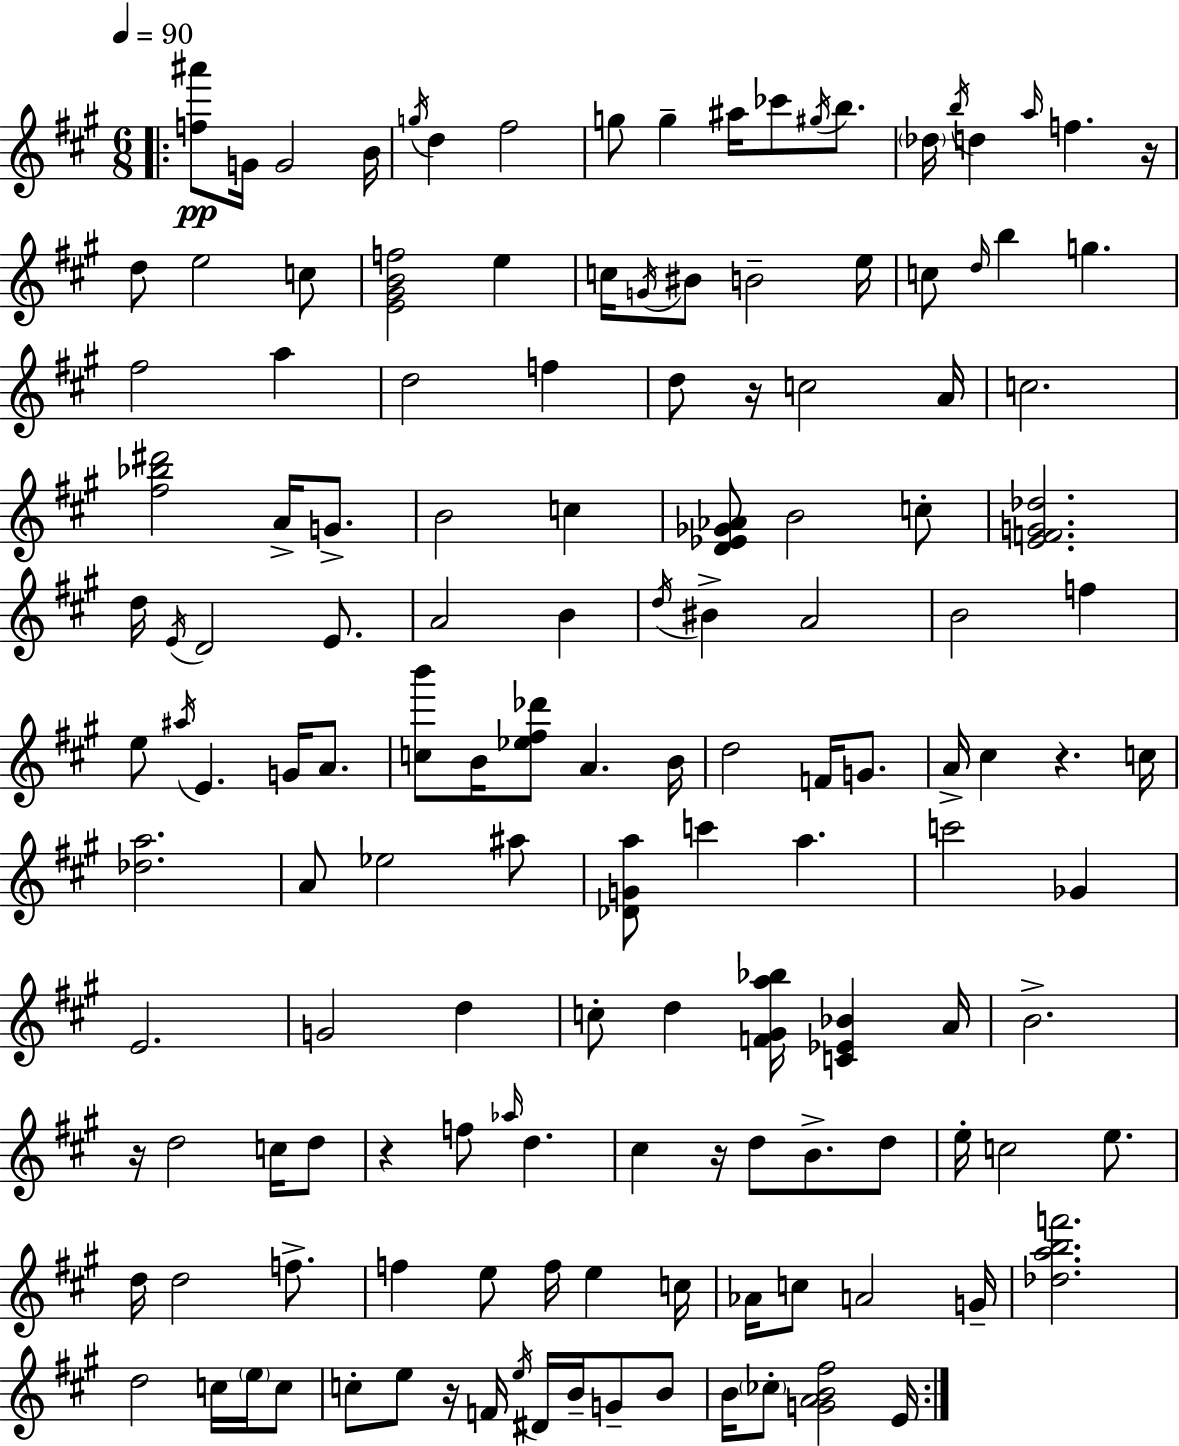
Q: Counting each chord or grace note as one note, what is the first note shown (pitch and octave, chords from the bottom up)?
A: [F5,A#6]